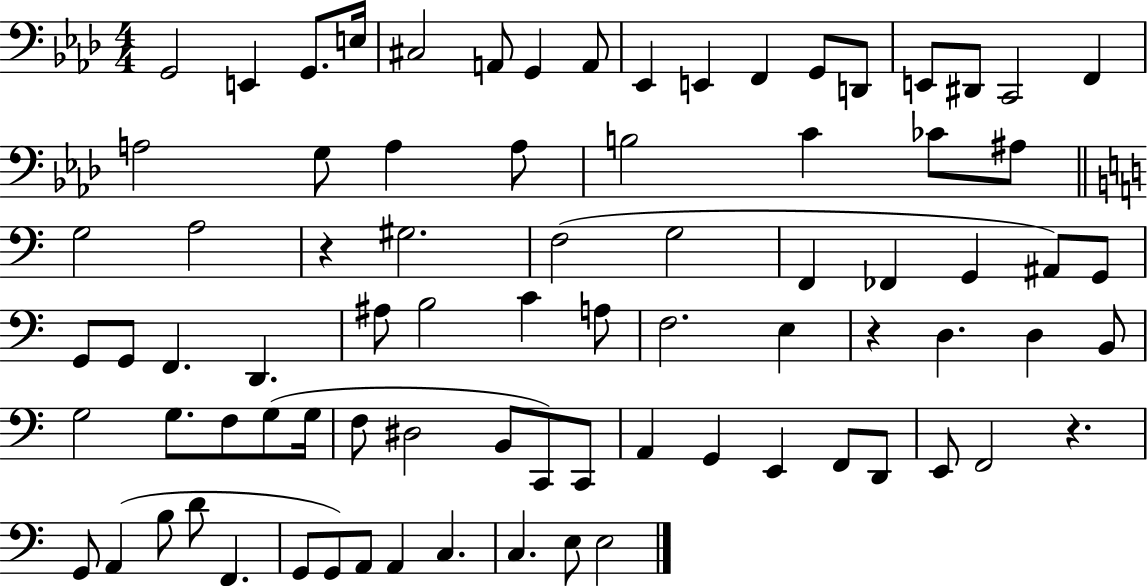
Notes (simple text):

G2/h E2/q G2/e. E3/s C#3/h A2/e G2/q A2/e Eb2/q E2/q F2/q G2/e D2/e E2/e D#2/e C2/h F2/q A3/h G3/e A3/q A3/e B3/h C4/q Cb4/e A#3/e G3/h A3/h R/q G#3/h. F3/h G3/h F2/q Fb2/q G2/q A#2/e G2/e G2/e G2/e F2/q. D2/q. A#3/e B3/h C4/q A3/e F3/h. E3/q R/q D3/q. D3/q B2/e G3/h G3/e. F3/e G3/e G3/s F3/e D#3/h B2/e C2/e C2/e A2/q G2/q E2/q F2/e D2/e E2/e F2/h R/q. G2/e A2/q B3/e D4/e F2/q. G2/e G2/e A2/e A2/q C3/q. C3/q. E3/e E3/h